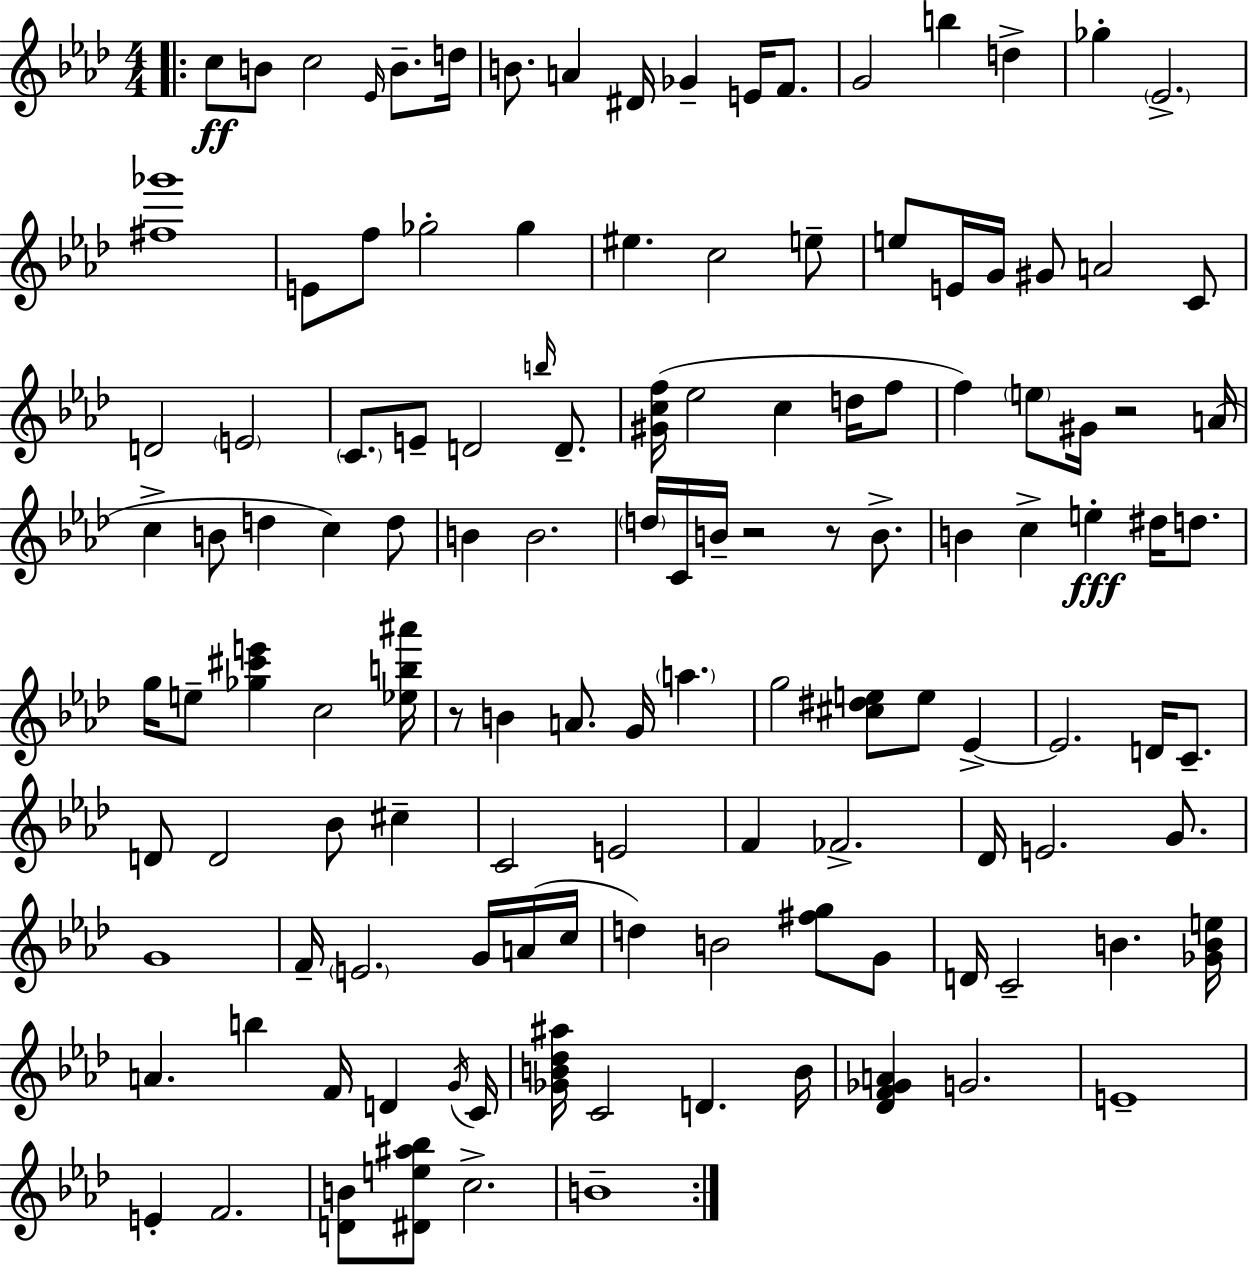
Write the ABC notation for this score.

X:1
T:
M:4/4
L:1/8
K:Fm
|: !ff!c =B c4 {E/2} !tenuto!=B3/2 =d/2 | =B3/2 =A2 ^D/2 !tenuto!_G2 =E/2 F3/2 | G4 =b2 !accent!=d2 | ._g2 !accent!E6 |
[^f_g']8 | =E f ._g4 _g2 | ^e3 c4 !tenuto!=e | =e =E/2 G/2 ^G =A4 C |
=D4 =E4 | C3/2 !tenuto!=E =D4 {=b/2} !tenuto!=D3/2 | ([^Gcf]/2 e4 c2 =d/2 f | f2) =e ^G/2 z4 (=A/2 |
!accent!c2 =B =d2 c2) =d | =B2 =B6 | =d/2 C/2 !tenuto!=B/2 z4 z !accent!=B3/2 | =B2 !accent!c2 !fff!.=e2 ^d/2 =d3/2 |
g/2 !tenuto!=e [_g^c'=e']2 =c4 [_e=b^a']/2 | z =B2 =A3/2 G/2 =a3 | g4 [^c^d=e] =e !accent!_E2- | E6 =D/2 !tenuto!C3/2 |
=D =D4 B !tenuto!^c2 | C4 =E4 | F2 !accent!_F6 | D/2 =E6 G3/2 |
G8 | !tenuto!F/2 =E6 G/2 (=A/2 c/2 | =d2) =B4 [^fg] G | =D/2 !tenuto!C4 =B3 [_G=B=e]/2 |
=A3 =b2 F/2 =D2 {/G/2} C/2 | [_G=Bd^a]/2 C4 =D3 =B/2 | [DF_G=A]2 =G6 | !tenuto!=E8 |
.=E2 F6 | [=D=B] [^D=e^a_b] !accent!c6 | !tenuto!=B8 :|